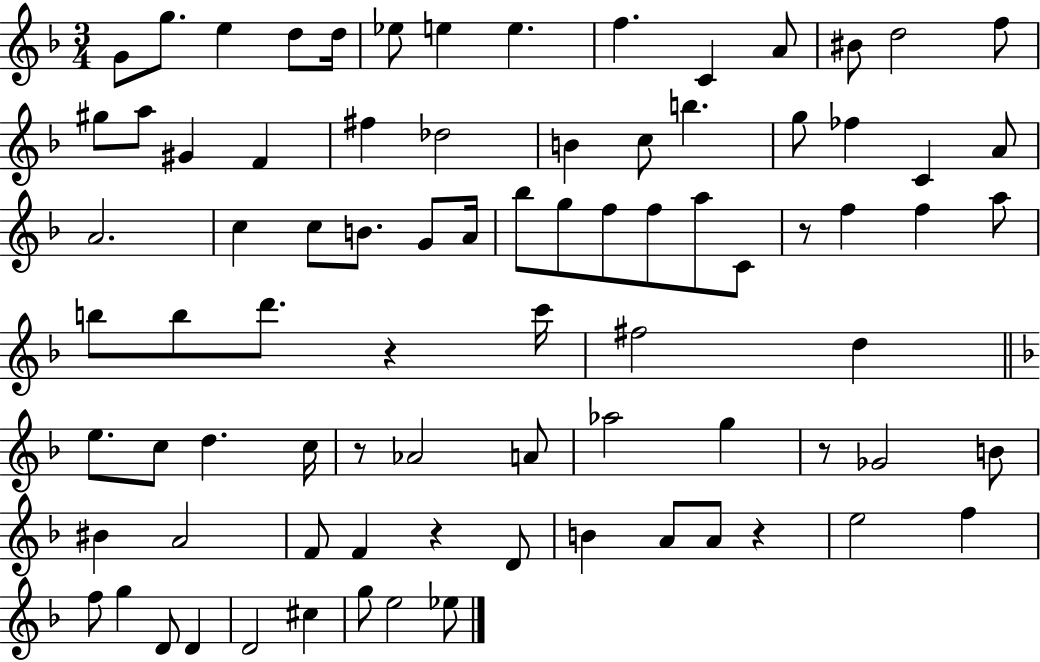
X:1
T:
M:3/4
L:1/8
K:F
G g3/2 e2 d d/2 | _e =e2 =e3 | f3 C2 A | ^B d4 f |
^g a ^G2 F2 | ^f2 _d4 | =B2 c =b3 | g _f2 C2 A |
A6 | c2 c =B3/2 G A/2 | b g f f a C | z f2 f2 a |
=b =b d'3/2 z2 c'/2 | ^f4 d2 ||
K:F
e3/2 c d3 c/2 | z _A4 =A | _a4 g2 | z _G4 =B |
^B2 A4 | F F2 z2 D | =B2 A A z2 | e4 f2 |
f g2 D D2 | D4 ^c2 | g e4 _e |]